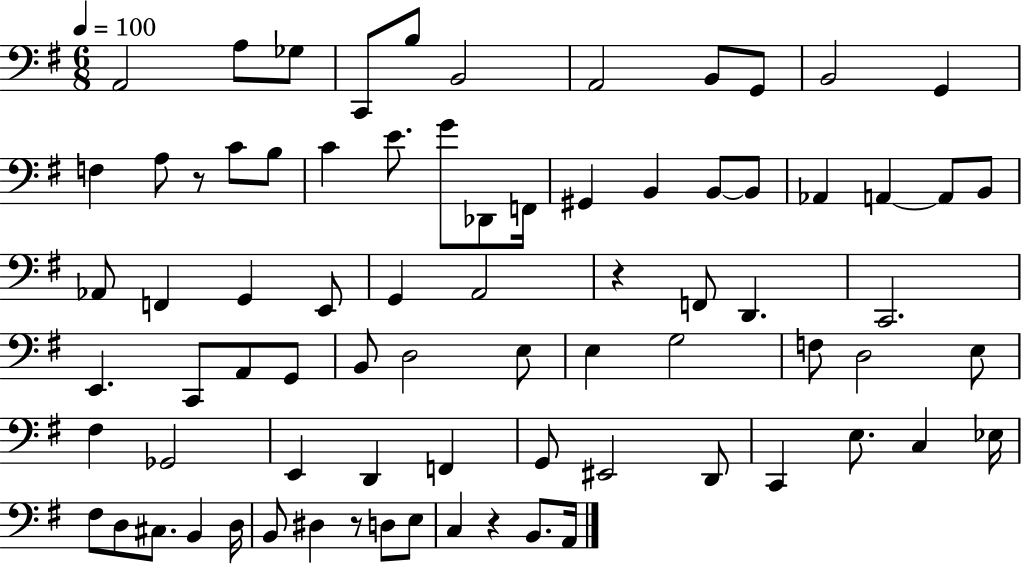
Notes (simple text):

A2/h A3/e Gb3/e C2/e B3/e B2/h A2/h B2/e G2/e B2/h G2/q F3/q A3/e R/e C4/e B3/e C4/q E4/e. G4/e Db2/e F2/s G#2/q B2/q B2/e B2/e Ab2/q A2/q A2/e B2/e Ab2/e F2/q G2/q E2/e G2/q A2/h R/q F2/e D2/q. C2/h. E2/q. C2/e A2/e G2/e B2/e D3/h E3/e E3/q G3/h F3/e D3/h E3/e F#3/q Gb2/h E2/q D2/q F2/q G2/e E#2/h D2/e C2/q E3/e. C3/q Eb3/s F#3/e D3/e C#3/e. B2/q D3/s B2/e D#3/q R/e D3/e E3/e C3/q R/q B2/e. A2/s